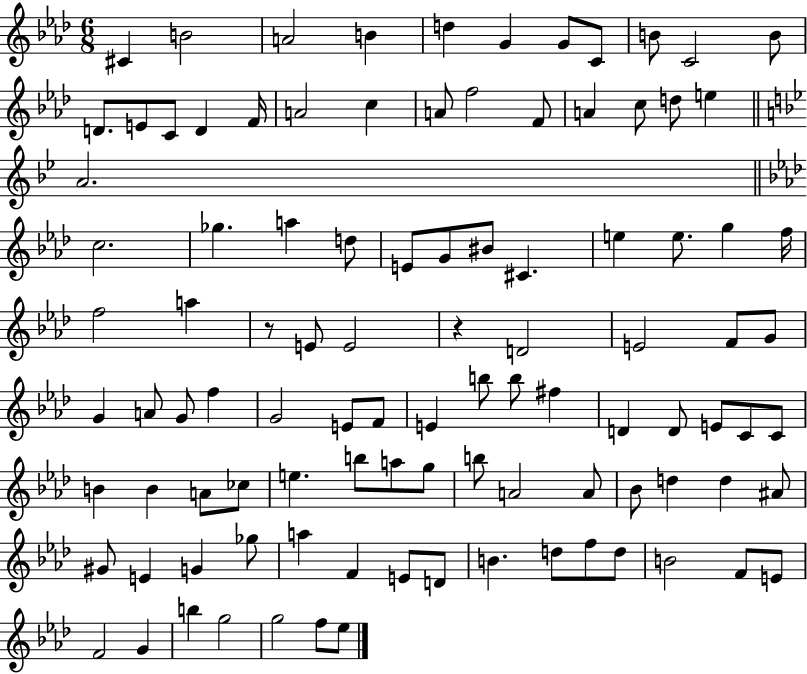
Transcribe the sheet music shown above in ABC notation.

X:1
T:
M:6/8
L:1/8
K:Ab
^C2 =B4 | =A4 =B2 | =d2 G2 G C | =B C4 =B |
=D3/2 =E C =D2 F/2 | =A4 c2 | =A f4 F | =A2 c =d =e2 ||
K:Bb
A6 ||
K:Ab
c6 | _g3 =a2 =d | =E G ^B ^C3 | =e2 =e3/2 g2 f/2 |
f4 =a2 | z =E =E4 | z2 =D4 | =E4 F G |
G2 =A G f2 | G4 =E F | =E2 =b =b ^f2 | =D2 =D =E C C |
=B2 =B2 =A _c | =e3 =b =a g | =b =A4 =A | B =d2 =d2 ^A |
^G =E2 =G2 _g | =a2 F2 =E =D | =B3 =d f =d | =B4 F =E |
F4 G2 | =b2 g4 | g4 f e |]